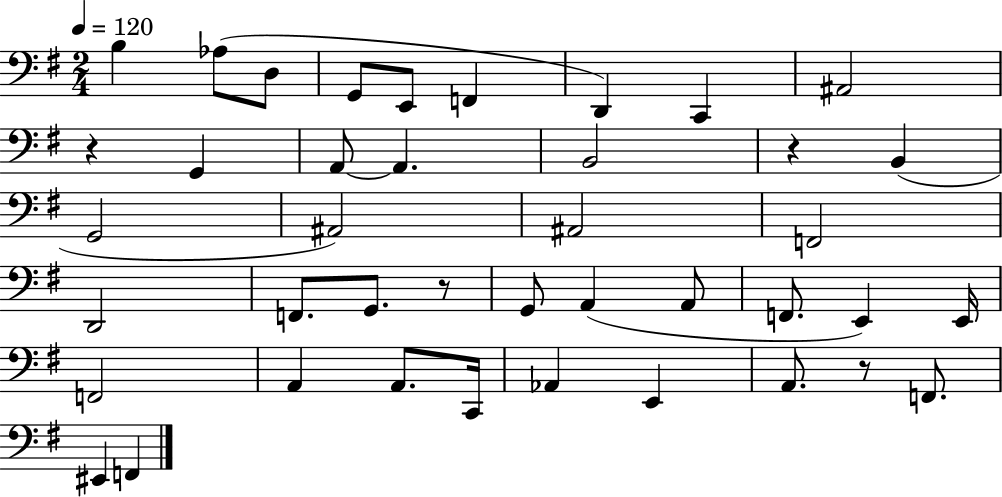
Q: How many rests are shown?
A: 4